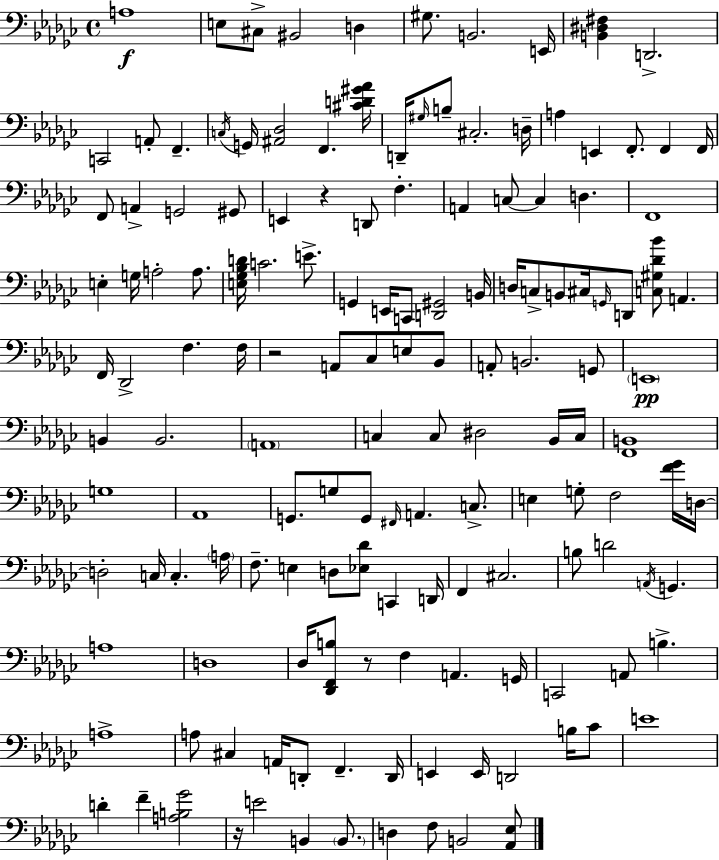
A3/w E3/e C#3/e B#2/h D3/q G#3/e. B2/h. E2/s [B2,D#3,F#3]/q D2/h. C2/h A2/e F2/q. {C3/s} G2/s [A#2,Db3]/h F2/q. [C#4,D4,G#4,Ab4]/s D2/s {G#3/s} B3/e C#3/h. D3/s A3/q E2/q F2/e. F2/q F2/s F2/e A2/q G2/h G#2/e E2/q R/q D2/e F3/q. A2/q C3/e C3/q D3/q. F2/w E3/q G3/s A3/h A3/e. [E3,Gb3,Bb3,D4]/s C4/h. E4/e. G2/q E2/s C2/e [D2,G#2]/h B2/s D3/s C3/e B2/e C#3/s {G2/s} D2/e [C3,G#3,Db4,Bb4]/e A2/q. F2/s Db2/h F3/q. F3/s R/h A2/e Cb3/e E3/e Bb2/e A2/e B2/h. G2/e E2/w B2/q B2/h. A2/w C3/q C3/e D#3/h Bb2/s C3/s [F2,B2]/w G3/w Ab2/w G2/e. G3/e G2/e {F#2/s} A2/q. C3/e. E3/q G3/e F3/h [F4,Gb4]/s D3/s D3/h C3/s C3/q. A3/s F3/e. E3/q D3/e [Eb3,Db4]/e C2/q D2/s F2/q C#3/h. B3/e D4/h {A2/s} G2/q. A3/w D3/w Db3/s [Db2,F2,B3]/e R/e F3/q A2/q. G2/s C2/h A2/e B3/q. A3/w A3/e C#3/q A2/s D2/e F2/q. D2/s E2/q E2/s D2/h B3/s Cb4/e E4/w D4/q F4/q [A3,B3,Gb4]/h R/s E4/h B2/q B2/e. D3/q F3/e B2/h [Ab2,Eb3]/e